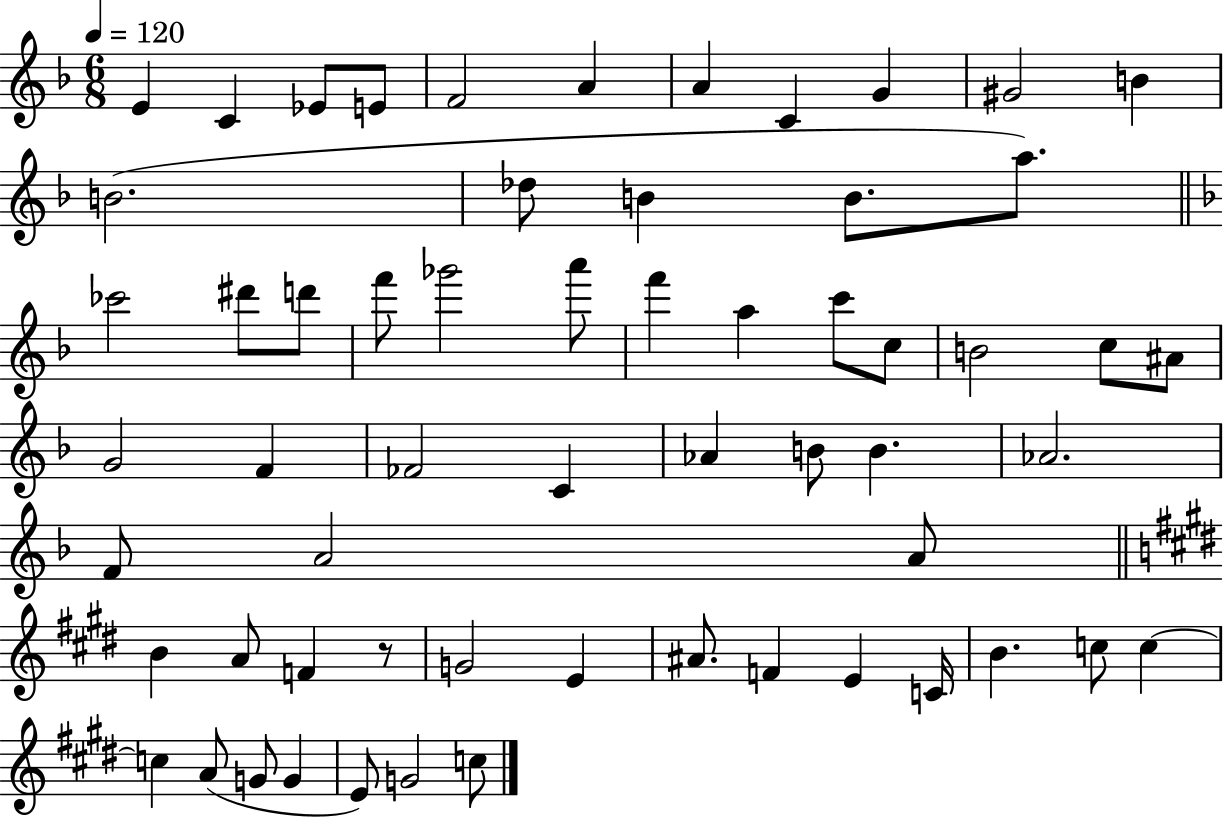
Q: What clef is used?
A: treble